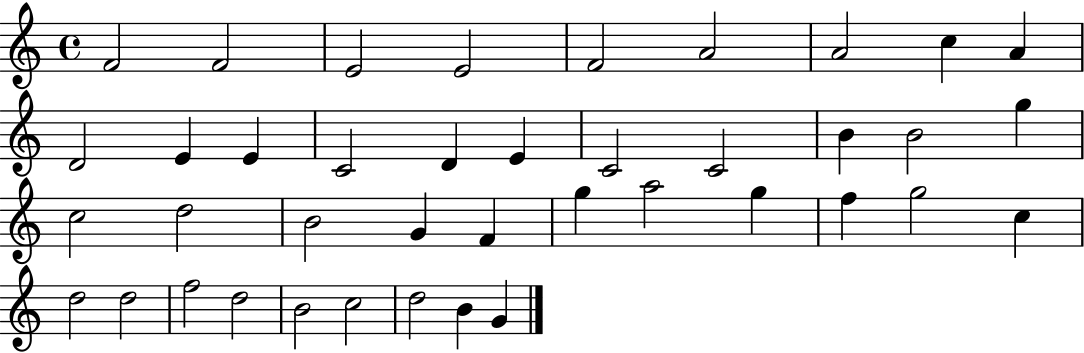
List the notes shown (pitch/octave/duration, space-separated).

F4/h F4/h E4/h E4/h F4/h A4/h A4/h C5/q A4/q D4/h E4/q E4/q C4/h D4/q E4/q C4/h C4/h B4/q B4/h G5/q C5/h D5/h B4/h G4/q F4/q G5/q A5/h G5/q F5/q G5/h C5/q D5/h D5/h F5/h D5/h B4/h C5/h D5/h B4/q G4/q